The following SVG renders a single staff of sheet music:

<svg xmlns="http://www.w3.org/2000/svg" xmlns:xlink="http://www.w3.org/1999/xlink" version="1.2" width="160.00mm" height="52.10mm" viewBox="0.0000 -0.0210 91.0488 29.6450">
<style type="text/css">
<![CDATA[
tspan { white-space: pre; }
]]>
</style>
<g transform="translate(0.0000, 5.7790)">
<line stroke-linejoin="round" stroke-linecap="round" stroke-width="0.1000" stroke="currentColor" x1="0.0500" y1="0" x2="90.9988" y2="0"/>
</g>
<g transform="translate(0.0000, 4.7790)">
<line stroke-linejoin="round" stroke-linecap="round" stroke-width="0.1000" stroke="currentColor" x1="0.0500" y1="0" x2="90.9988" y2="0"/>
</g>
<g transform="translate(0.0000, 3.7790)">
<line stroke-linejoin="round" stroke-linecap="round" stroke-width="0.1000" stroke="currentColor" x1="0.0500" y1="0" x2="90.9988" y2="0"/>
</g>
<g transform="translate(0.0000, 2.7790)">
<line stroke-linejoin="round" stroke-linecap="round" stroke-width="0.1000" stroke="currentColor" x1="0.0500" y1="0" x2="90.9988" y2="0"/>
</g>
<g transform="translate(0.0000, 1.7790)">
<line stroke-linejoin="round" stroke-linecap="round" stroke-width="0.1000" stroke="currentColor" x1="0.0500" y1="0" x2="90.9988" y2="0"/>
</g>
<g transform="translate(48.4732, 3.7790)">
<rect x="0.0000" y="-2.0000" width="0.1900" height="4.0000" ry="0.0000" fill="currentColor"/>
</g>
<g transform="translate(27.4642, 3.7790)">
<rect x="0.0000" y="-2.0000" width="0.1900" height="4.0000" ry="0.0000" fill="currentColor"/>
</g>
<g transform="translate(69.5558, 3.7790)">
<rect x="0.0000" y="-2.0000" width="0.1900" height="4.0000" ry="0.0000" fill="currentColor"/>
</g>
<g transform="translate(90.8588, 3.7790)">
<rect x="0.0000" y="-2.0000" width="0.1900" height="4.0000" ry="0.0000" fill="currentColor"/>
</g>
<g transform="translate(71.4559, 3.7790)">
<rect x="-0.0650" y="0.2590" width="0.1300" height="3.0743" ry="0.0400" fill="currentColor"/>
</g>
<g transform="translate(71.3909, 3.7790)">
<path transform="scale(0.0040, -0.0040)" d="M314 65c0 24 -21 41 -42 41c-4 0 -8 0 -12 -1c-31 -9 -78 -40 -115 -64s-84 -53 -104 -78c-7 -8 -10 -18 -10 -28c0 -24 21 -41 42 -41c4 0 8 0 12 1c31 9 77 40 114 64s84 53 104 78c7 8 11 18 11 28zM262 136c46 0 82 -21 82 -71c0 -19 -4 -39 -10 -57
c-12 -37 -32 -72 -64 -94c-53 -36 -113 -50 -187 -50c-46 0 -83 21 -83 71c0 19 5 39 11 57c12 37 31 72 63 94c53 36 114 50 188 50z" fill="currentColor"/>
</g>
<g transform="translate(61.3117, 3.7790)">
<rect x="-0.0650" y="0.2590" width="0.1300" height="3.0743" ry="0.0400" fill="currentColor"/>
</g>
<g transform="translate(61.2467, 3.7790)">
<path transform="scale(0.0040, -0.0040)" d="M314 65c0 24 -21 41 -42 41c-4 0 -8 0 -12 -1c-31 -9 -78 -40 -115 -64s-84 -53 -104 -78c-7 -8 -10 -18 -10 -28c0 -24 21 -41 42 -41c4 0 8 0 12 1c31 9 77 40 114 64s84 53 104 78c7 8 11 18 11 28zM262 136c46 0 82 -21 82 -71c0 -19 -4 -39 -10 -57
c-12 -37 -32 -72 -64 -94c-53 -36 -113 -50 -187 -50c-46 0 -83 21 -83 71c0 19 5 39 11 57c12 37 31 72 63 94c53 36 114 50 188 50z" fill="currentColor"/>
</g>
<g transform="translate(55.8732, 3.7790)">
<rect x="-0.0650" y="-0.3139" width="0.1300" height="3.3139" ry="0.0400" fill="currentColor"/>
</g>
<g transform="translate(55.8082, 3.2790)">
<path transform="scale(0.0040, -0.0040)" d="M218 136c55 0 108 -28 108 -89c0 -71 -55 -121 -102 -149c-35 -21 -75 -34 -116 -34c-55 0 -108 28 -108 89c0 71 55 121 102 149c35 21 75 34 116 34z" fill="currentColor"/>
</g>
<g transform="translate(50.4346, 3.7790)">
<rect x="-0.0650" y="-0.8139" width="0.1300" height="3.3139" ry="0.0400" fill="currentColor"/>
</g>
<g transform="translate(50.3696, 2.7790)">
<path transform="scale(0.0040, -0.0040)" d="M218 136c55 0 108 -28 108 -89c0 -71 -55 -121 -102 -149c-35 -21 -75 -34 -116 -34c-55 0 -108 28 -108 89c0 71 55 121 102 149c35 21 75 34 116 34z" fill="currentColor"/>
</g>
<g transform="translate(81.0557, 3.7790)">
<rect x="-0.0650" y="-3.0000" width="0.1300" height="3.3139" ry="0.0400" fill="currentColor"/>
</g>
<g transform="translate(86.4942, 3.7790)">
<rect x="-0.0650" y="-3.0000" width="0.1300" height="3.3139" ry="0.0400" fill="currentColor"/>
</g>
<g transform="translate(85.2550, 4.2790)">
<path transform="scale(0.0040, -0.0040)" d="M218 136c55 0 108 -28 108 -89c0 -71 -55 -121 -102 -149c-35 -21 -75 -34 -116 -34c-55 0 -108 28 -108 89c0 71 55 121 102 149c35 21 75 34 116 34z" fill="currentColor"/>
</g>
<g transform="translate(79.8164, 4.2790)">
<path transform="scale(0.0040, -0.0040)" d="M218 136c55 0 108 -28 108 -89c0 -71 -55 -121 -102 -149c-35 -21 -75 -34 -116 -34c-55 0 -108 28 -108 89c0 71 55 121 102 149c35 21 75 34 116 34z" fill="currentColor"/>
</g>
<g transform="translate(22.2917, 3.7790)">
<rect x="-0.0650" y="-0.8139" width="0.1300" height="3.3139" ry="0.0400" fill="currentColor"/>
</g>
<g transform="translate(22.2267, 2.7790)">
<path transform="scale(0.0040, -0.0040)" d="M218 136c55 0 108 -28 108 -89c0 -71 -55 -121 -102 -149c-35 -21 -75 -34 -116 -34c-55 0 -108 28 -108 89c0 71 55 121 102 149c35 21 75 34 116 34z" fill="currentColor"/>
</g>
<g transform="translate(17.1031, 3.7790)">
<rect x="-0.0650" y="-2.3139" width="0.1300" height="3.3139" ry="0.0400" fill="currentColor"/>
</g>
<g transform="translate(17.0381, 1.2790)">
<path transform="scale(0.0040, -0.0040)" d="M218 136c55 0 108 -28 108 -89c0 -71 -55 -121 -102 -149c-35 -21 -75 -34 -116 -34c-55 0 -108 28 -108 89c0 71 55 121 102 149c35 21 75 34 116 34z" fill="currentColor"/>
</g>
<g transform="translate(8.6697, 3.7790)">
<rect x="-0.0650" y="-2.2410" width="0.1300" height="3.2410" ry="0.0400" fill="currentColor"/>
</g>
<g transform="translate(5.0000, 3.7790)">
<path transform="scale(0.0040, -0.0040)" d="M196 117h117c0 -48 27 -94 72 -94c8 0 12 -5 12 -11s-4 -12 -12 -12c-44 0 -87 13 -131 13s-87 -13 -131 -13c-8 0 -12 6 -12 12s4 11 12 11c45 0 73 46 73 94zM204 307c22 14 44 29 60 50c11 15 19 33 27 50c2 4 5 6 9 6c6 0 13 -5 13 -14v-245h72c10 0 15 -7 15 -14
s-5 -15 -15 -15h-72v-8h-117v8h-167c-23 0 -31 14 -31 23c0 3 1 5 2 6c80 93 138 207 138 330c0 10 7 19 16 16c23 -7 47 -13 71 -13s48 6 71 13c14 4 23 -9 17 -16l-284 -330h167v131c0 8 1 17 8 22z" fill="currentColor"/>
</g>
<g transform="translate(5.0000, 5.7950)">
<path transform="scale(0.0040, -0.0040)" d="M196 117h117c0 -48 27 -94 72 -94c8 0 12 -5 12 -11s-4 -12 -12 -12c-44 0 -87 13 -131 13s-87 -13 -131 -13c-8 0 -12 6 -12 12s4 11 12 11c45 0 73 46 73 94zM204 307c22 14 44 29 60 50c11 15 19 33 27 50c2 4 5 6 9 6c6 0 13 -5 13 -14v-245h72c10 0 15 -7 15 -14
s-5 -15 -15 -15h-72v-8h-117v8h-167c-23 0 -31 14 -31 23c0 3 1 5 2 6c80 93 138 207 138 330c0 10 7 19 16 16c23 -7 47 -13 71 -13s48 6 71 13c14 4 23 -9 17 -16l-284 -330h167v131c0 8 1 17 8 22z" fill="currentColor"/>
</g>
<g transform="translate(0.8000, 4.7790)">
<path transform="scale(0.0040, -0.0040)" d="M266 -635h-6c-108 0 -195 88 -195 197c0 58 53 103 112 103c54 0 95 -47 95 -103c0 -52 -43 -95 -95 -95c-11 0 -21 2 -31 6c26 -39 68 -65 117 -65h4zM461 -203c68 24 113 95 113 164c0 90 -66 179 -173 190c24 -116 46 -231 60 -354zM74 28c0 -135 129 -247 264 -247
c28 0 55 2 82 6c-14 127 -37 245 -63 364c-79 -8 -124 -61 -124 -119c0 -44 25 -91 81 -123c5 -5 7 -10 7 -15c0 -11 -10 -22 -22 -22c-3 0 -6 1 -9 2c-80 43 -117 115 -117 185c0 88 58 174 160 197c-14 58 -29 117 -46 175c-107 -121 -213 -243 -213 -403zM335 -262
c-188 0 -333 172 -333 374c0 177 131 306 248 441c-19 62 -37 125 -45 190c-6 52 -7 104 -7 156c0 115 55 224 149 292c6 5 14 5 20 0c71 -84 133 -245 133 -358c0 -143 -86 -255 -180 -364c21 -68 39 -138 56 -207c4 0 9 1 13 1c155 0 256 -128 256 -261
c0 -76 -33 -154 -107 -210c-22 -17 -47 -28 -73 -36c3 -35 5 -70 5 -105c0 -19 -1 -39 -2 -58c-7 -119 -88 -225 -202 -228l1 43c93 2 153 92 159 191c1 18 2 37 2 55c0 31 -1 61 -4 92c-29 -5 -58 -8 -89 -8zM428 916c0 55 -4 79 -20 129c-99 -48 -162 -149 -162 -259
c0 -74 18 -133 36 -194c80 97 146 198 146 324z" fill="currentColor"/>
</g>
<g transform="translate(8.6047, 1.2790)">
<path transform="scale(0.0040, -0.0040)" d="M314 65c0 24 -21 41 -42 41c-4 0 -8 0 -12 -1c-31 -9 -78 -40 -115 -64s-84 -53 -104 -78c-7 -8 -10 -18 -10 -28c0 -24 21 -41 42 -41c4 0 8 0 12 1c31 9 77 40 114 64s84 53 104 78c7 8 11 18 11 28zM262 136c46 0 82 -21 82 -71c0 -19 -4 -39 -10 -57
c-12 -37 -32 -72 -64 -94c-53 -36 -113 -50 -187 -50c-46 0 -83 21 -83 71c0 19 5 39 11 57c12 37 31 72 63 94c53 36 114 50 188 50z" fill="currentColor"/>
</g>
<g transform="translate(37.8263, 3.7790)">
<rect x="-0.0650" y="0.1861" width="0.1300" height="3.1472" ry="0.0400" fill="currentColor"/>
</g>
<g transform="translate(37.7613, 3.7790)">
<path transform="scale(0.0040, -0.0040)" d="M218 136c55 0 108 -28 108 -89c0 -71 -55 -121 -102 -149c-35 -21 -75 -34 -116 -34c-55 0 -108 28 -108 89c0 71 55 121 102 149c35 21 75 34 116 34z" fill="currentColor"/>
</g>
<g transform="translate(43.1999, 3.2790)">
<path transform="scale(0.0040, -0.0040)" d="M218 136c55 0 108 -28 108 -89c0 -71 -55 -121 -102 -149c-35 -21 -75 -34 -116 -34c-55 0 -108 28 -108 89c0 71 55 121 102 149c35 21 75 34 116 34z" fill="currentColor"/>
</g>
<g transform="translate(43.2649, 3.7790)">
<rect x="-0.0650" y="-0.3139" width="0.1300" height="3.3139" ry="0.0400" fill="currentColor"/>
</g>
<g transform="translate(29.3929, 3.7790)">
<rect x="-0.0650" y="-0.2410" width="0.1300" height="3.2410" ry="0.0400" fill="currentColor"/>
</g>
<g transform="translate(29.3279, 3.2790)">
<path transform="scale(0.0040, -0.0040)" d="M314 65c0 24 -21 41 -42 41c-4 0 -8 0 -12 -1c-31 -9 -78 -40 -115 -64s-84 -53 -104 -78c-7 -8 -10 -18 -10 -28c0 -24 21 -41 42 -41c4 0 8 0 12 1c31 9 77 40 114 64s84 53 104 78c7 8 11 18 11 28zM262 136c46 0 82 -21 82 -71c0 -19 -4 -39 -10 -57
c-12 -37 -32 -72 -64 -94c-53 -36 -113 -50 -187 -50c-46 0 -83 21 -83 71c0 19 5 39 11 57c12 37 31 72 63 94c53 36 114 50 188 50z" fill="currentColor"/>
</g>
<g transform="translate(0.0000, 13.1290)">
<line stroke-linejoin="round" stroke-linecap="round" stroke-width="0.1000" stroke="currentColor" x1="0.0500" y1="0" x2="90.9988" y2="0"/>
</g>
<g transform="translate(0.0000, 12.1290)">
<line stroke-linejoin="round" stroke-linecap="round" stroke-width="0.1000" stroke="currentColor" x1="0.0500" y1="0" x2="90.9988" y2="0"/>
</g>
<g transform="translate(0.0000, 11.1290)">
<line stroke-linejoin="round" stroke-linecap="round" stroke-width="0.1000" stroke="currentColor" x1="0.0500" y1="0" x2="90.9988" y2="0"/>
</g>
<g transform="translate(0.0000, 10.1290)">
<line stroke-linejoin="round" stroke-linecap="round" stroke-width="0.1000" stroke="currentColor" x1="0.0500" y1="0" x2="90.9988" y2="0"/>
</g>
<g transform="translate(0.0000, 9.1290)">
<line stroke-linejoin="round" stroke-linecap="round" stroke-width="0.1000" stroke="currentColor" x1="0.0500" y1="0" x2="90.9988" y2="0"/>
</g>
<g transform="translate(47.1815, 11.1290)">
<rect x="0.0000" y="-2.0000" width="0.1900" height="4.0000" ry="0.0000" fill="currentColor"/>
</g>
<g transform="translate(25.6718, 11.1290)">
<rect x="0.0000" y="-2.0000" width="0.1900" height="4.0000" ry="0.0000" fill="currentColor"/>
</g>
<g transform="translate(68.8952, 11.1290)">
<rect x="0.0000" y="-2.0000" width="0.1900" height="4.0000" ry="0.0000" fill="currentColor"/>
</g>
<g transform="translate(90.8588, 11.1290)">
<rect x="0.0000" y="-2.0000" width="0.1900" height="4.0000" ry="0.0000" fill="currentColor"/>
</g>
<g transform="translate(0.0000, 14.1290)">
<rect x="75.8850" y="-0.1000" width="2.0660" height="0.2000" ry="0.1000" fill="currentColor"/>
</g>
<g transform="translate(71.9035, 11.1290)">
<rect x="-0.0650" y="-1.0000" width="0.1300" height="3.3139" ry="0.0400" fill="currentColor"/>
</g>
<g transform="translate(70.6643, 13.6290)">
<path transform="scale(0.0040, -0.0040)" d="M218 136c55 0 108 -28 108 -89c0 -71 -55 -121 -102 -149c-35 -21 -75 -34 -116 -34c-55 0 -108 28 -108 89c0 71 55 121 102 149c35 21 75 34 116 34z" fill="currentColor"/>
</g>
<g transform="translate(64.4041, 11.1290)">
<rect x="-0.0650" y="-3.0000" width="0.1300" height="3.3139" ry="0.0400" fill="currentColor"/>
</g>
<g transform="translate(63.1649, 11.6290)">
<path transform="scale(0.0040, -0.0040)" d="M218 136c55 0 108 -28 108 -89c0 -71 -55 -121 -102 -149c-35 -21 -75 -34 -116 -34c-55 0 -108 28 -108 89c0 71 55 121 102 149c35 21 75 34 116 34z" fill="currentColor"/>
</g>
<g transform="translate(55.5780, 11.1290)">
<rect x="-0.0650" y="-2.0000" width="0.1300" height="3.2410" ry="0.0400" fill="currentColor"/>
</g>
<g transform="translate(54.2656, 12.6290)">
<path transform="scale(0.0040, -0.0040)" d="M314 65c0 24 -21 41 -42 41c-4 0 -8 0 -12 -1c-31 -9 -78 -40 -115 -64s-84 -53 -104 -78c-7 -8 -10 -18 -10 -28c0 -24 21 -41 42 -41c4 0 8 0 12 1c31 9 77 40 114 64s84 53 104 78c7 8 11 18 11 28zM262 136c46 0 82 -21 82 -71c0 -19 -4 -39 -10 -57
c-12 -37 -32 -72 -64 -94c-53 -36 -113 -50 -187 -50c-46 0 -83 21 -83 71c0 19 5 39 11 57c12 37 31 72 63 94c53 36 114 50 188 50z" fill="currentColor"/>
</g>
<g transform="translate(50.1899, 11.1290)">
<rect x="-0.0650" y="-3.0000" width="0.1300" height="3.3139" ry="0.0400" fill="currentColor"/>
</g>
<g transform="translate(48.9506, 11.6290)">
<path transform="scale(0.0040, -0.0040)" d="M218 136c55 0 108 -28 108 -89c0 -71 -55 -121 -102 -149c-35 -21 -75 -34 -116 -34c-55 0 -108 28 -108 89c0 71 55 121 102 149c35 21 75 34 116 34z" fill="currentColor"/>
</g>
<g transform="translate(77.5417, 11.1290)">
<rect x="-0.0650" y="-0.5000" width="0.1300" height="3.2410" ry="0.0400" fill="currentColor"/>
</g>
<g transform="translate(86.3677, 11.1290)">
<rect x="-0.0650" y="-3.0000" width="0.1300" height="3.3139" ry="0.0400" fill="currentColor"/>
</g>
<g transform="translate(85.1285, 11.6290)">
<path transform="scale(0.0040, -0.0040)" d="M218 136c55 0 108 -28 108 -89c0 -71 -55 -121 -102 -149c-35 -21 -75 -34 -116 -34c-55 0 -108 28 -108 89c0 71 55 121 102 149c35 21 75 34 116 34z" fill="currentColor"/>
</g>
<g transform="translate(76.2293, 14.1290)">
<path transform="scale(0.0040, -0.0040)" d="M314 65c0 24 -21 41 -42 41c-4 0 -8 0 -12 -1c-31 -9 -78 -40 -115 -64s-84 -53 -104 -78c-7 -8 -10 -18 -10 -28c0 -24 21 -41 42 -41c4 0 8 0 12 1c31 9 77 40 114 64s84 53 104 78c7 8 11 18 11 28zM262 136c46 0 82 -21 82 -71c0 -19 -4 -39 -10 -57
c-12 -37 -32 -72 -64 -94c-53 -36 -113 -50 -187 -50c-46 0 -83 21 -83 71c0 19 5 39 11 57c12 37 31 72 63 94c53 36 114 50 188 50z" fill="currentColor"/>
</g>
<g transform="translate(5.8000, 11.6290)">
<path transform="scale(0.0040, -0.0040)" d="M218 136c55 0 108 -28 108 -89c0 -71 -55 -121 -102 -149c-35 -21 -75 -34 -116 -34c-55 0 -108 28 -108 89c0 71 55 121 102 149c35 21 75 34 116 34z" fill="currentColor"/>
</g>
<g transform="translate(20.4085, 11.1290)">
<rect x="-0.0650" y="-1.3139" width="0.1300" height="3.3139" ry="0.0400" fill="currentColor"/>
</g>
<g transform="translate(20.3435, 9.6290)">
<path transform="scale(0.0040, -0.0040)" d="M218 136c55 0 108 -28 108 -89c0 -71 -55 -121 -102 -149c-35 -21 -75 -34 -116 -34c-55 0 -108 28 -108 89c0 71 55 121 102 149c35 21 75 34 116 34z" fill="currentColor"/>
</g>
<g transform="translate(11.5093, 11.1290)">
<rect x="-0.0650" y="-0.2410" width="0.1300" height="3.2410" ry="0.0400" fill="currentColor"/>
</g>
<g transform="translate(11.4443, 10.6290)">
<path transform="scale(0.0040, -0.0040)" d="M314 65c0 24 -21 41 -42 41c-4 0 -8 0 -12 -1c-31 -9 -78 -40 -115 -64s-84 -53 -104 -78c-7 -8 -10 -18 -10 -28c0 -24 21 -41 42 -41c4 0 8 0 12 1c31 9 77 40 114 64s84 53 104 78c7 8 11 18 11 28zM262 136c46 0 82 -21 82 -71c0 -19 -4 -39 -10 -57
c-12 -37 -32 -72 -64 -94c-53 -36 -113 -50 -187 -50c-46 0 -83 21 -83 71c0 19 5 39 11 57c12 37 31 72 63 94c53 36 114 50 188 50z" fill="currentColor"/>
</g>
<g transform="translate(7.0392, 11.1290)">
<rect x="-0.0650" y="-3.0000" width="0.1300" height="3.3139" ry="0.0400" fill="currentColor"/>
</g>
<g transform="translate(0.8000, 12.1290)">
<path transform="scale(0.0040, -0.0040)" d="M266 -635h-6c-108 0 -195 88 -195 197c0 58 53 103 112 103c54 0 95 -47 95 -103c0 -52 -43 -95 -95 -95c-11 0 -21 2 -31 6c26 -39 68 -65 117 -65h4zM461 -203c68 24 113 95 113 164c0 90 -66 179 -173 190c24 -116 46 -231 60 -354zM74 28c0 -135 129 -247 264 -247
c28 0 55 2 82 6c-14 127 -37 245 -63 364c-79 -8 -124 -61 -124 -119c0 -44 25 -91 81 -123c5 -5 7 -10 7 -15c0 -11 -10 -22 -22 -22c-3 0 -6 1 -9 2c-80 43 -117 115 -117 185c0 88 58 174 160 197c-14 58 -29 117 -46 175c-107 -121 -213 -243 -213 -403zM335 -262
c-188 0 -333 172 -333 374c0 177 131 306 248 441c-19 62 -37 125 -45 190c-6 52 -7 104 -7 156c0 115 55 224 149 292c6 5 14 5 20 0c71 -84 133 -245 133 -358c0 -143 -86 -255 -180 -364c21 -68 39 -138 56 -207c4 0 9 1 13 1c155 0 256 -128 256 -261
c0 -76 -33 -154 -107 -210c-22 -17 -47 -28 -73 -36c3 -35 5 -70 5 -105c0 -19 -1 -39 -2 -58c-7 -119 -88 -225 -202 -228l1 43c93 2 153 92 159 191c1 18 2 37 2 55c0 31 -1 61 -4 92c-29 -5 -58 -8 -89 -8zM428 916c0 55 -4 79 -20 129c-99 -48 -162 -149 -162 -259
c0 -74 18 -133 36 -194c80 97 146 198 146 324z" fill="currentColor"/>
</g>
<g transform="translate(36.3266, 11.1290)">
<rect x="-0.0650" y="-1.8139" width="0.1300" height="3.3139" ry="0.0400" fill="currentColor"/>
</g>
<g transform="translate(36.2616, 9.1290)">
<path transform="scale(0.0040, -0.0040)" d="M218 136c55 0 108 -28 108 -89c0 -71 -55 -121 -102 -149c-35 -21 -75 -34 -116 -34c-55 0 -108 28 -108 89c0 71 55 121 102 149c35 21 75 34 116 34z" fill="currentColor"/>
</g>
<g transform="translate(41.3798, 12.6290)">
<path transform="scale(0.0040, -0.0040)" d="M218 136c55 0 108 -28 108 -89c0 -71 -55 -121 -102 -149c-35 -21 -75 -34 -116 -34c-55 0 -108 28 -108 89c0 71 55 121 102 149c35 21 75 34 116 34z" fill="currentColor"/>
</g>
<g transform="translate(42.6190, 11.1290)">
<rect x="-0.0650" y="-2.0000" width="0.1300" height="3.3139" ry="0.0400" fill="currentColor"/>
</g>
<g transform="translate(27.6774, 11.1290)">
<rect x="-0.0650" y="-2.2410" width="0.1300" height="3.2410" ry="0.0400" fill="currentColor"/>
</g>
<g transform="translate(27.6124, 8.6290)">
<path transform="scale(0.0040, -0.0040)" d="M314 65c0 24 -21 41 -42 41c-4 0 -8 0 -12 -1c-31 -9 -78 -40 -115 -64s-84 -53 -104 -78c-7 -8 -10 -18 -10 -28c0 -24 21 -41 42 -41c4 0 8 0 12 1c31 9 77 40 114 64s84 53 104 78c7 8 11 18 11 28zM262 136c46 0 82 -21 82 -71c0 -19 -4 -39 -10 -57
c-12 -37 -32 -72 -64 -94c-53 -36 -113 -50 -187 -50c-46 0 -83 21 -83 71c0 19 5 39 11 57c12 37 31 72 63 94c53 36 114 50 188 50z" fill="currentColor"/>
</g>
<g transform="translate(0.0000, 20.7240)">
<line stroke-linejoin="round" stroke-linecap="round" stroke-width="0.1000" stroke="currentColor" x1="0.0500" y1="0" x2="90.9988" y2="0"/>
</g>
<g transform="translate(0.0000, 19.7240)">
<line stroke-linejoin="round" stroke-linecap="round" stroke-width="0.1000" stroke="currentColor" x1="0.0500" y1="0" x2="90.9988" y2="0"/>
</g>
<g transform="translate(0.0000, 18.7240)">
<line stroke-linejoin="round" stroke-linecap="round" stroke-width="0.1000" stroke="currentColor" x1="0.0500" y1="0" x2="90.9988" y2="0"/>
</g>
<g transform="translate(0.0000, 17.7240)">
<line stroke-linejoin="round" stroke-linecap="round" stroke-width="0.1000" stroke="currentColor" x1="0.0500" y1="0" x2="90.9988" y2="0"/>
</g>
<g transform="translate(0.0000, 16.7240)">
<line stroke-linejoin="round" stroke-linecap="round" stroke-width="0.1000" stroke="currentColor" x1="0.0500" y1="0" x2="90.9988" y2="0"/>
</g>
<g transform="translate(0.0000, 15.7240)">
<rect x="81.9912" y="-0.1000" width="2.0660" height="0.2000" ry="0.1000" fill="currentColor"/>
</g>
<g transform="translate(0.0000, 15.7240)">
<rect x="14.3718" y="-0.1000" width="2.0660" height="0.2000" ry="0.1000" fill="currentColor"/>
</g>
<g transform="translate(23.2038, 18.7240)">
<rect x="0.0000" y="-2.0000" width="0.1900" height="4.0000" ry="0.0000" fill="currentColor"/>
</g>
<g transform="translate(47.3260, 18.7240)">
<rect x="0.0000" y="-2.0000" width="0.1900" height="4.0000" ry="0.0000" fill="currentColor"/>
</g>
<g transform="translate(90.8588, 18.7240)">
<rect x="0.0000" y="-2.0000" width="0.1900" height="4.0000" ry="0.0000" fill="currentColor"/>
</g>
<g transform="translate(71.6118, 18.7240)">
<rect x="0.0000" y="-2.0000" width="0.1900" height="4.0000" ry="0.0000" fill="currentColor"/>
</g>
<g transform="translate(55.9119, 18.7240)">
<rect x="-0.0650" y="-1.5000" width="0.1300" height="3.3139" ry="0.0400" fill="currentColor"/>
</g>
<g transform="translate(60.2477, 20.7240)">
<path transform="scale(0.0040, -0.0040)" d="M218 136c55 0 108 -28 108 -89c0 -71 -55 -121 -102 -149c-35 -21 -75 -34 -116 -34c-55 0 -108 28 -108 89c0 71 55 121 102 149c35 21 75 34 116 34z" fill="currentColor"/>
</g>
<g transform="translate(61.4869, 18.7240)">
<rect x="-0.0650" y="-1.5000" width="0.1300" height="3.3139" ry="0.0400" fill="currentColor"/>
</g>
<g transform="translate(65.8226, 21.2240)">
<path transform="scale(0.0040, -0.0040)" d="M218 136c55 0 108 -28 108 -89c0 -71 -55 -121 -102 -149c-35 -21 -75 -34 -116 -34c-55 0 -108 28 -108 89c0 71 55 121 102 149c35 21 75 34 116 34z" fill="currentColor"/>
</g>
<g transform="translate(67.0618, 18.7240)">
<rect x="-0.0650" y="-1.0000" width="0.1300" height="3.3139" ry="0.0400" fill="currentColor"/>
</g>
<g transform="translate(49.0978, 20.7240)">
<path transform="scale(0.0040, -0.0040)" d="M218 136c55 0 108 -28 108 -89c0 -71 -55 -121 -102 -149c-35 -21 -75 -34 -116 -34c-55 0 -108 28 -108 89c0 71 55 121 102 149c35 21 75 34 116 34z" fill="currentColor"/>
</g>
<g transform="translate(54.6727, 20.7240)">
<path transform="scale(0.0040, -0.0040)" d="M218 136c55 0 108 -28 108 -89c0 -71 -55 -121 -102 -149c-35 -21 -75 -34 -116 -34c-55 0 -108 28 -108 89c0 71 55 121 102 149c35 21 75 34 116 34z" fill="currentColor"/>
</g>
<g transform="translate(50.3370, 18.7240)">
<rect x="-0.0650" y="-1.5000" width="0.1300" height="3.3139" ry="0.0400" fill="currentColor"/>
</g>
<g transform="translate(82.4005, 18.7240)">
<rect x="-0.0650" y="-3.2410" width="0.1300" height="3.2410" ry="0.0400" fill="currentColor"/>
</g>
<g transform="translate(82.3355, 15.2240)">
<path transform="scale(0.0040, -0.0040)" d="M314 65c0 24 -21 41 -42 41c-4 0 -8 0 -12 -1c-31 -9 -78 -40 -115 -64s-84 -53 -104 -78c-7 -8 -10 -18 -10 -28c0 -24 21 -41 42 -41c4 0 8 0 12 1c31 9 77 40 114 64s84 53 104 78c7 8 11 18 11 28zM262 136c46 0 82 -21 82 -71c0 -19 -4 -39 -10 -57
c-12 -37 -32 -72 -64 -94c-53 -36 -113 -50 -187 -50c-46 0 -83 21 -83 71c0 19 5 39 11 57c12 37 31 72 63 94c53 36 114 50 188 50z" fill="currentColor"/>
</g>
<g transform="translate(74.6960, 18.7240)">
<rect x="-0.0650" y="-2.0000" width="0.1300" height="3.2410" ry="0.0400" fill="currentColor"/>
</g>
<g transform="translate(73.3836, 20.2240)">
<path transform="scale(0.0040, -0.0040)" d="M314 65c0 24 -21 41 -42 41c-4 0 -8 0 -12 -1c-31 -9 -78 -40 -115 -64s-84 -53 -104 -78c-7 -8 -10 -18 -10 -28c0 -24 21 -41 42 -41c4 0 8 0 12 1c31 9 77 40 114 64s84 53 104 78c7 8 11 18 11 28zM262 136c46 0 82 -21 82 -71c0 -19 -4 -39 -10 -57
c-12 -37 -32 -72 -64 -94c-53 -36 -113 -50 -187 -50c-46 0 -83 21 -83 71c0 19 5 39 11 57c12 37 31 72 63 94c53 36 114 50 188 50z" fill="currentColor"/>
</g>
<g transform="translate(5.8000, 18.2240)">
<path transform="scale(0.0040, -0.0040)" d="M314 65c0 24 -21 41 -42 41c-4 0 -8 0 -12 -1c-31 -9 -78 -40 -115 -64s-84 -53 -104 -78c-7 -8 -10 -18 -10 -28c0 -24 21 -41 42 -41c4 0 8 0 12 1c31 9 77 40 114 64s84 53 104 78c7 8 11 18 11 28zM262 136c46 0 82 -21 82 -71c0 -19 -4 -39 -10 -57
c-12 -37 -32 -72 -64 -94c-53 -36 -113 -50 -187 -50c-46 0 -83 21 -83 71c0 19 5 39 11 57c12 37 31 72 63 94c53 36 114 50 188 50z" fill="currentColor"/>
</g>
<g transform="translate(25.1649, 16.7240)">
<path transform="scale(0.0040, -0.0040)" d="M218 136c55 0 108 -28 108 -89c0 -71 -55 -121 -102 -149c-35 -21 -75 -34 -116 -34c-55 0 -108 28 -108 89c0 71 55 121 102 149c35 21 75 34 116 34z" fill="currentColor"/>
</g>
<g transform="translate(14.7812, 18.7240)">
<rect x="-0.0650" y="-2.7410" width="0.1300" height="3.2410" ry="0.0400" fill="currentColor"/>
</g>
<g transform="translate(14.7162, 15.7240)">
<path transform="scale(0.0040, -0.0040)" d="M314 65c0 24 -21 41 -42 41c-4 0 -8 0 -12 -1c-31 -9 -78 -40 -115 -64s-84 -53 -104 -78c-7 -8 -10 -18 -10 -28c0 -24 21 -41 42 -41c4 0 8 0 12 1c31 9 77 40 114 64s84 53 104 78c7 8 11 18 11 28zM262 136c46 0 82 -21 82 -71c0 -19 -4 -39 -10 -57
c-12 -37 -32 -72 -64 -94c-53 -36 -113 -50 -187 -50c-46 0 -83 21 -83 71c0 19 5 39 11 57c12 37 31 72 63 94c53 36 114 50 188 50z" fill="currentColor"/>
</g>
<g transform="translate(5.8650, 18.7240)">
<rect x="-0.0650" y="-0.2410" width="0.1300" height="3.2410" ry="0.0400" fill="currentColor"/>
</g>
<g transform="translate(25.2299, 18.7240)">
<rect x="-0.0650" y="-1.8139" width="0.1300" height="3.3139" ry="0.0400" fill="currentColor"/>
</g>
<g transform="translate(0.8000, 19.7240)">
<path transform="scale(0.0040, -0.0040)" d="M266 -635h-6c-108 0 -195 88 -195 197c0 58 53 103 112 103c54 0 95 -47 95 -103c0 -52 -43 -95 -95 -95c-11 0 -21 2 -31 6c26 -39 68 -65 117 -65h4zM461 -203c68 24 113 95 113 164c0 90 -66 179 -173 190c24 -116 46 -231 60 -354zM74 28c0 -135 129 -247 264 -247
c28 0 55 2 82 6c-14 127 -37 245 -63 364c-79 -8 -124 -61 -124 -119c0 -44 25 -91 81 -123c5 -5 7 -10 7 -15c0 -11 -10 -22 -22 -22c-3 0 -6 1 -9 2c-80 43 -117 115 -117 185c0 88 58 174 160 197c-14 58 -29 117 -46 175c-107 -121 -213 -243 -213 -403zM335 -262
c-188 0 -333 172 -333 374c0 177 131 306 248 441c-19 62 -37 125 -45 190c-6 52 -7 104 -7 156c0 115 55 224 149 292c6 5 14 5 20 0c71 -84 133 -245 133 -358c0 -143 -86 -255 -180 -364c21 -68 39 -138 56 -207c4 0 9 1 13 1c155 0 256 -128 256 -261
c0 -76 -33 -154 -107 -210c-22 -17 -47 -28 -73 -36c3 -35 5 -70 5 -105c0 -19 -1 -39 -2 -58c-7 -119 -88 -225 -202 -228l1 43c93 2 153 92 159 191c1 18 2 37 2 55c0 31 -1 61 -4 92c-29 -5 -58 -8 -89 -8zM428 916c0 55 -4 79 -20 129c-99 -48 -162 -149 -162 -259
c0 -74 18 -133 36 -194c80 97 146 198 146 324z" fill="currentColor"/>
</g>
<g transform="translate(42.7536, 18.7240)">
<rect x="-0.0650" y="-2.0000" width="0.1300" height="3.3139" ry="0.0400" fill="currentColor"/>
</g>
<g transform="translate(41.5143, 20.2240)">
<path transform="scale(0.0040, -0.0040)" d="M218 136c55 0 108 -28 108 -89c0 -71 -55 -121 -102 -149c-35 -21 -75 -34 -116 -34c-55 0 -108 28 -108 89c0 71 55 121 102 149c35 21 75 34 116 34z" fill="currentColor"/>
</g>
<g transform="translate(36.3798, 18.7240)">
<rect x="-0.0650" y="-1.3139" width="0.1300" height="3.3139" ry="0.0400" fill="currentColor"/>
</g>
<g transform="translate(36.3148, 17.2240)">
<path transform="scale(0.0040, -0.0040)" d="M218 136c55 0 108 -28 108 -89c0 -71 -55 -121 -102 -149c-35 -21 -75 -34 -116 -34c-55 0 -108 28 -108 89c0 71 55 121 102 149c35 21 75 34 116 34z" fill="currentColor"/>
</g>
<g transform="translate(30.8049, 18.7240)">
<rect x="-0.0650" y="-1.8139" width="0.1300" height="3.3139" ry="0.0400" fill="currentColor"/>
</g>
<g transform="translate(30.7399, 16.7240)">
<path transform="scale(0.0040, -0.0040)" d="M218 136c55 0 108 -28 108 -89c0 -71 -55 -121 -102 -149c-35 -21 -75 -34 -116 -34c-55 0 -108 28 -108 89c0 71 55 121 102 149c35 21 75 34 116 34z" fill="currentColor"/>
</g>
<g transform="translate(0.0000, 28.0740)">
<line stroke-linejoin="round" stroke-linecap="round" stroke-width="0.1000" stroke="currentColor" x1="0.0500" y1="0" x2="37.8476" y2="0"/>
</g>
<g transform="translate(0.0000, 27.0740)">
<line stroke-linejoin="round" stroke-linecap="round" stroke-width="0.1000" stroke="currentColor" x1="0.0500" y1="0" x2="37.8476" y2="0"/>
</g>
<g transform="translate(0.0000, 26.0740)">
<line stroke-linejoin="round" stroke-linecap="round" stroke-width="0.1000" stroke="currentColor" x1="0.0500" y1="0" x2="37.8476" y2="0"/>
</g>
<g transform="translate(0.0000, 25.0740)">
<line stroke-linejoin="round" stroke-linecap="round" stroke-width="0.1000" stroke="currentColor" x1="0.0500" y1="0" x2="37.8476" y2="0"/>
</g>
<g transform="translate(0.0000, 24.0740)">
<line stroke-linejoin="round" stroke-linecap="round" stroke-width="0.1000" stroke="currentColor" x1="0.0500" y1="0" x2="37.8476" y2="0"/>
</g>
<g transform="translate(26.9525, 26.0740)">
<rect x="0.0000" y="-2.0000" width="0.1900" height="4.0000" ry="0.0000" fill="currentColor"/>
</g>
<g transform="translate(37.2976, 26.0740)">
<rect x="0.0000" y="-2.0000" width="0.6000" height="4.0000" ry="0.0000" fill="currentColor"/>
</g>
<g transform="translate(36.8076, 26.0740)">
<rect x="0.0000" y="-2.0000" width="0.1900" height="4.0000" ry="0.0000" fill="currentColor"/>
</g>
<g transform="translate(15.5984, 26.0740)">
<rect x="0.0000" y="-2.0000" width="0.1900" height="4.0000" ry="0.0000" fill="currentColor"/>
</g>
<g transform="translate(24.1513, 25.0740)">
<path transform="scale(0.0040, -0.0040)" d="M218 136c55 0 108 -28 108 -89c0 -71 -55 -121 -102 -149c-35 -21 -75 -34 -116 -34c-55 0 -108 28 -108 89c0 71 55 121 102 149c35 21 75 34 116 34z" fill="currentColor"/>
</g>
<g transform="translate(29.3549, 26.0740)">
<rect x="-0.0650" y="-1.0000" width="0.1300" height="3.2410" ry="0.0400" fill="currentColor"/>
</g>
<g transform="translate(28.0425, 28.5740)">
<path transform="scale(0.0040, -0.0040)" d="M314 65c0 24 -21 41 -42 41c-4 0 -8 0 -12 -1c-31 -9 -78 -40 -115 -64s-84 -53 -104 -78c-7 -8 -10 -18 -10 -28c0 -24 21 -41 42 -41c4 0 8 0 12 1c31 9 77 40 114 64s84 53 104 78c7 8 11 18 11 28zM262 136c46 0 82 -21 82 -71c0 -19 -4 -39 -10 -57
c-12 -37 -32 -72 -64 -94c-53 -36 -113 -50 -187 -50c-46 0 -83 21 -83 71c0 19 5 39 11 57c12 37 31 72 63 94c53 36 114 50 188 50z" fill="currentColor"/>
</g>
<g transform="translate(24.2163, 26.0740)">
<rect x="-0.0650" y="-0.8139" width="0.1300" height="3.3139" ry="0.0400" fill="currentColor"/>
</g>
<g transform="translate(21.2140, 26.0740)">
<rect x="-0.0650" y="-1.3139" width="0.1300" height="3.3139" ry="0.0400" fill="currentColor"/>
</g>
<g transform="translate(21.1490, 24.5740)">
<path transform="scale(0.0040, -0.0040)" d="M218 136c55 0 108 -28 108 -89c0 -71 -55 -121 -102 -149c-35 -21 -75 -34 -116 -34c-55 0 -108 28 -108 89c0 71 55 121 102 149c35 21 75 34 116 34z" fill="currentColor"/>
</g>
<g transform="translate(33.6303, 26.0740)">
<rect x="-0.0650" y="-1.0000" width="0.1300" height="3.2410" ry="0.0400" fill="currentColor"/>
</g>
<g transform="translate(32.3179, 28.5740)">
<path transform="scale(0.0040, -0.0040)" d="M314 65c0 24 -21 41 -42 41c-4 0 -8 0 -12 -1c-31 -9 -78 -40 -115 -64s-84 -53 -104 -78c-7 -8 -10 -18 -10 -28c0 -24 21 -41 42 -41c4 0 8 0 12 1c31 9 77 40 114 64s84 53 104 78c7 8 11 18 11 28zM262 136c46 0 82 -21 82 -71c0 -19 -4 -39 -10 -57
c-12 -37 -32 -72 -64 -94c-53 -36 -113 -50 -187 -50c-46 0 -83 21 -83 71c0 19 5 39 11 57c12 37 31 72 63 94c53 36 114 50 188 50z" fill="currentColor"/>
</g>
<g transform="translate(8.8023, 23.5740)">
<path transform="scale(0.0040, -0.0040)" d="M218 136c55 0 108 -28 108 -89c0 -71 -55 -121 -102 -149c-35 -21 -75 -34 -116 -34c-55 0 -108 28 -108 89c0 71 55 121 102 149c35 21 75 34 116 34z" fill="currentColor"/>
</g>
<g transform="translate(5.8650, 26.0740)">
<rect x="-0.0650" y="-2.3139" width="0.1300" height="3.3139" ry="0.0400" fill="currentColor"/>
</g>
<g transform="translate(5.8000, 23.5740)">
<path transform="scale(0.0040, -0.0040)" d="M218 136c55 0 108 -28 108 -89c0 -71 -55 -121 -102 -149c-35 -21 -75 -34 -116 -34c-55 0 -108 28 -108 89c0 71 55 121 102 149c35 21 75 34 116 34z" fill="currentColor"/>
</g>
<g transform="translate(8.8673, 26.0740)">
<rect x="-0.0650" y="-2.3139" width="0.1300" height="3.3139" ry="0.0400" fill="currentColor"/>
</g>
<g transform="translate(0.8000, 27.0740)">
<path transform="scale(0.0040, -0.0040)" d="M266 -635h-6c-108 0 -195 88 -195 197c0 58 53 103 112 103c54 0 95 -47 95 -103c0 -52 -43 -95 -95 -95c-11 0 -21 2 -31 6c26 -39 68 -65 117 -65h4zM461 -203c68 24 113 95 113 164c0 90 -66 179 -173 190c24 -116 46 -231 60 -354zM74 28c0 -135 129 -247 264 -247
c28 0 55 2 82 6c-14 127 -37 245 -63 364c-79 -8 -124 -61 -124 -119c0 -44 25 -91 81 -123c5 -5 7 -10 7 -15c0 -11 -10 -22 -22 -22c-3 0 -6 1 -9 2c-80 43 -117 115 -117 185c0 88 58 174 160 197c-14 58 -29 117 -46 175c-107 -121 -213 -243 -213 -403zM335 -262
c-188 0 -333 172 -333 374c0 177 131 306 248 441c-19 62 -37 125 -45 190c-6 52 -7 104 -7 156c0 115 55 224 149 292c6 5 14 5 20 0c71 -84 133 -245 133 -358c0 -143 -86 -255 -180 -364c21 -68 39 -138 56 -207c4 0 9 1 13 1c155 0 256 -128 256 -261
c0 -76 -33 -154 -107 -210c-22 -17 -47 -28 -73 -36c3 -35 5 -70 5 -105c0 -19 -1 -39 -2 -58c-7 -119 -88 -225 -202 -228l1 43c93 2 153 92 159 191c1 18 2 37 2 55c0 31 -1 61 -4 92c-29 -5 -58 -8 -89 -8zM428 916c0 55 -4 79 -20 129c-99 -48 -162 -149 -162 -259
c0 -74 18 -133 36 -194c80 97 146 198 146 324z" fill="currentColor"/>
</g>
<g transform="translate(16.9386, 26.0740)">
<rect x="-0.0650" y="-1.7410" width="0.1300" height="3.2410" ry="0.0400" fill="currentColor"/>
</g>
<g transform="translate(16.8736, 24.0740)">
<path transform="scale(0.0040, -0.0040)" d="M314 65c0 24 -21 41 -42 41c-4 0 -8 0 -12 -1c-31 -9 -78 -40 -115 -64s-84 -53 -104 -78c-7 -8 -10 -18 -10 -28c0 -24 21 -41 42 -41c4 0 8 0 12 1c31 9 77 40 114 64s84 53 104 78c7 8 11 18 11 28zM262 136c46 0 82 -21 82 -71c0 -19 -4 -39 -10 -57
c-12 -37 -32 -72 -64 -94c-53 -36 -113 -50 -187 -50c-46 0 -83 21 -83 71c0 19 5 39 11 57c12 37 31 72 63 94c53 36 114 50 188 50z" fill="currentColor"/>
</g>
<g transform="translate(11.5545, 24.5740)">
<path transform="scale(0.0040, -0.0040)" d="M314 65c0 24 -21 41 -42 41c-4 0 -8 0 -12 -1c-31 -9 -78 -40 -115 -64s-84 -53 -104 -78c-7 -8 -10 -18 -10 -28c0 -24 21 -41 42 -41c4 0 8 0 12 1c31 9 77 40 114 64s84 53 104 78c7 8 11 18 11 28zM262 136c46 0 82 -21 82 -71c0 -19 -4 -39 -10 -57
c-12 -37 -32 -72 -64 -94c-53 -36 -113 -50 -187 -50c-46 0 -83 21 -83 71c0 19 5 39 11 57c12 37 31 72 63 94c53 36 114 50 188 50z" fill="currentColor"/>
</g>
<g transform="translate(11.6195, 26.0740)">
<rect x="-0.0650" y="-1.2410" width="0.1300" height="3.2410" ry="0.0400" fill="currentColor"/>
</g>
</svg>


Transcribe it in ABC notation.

X:1
T:
M:4/4
L:1/8
K:C
g4 g2 d2 | c4 B2 c2 | d2 c2 B4 | B4 A2 A2 |
A2 c4 e2 | g4 f2 F2 | A2 F4 A2 | D2 C4 A2 |
c4 a4 | f2 f2 e2 F2 | E2 E2 E2 D2 | F4 b4 |
g2 g2 e4 | f4 e2 d2 | D4 D4 |]